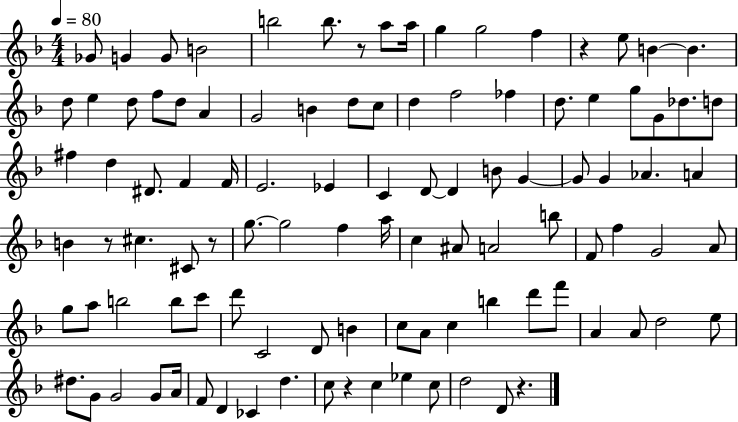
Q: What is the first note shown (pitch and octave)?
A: Gb4